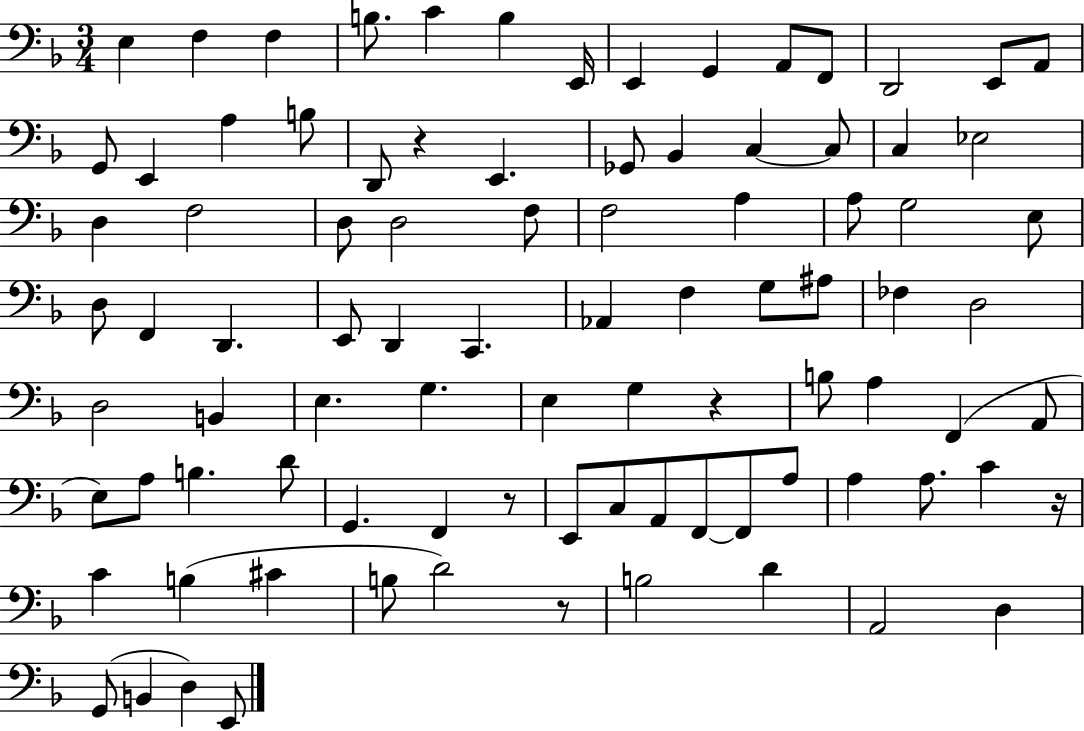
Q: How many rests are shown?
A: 5